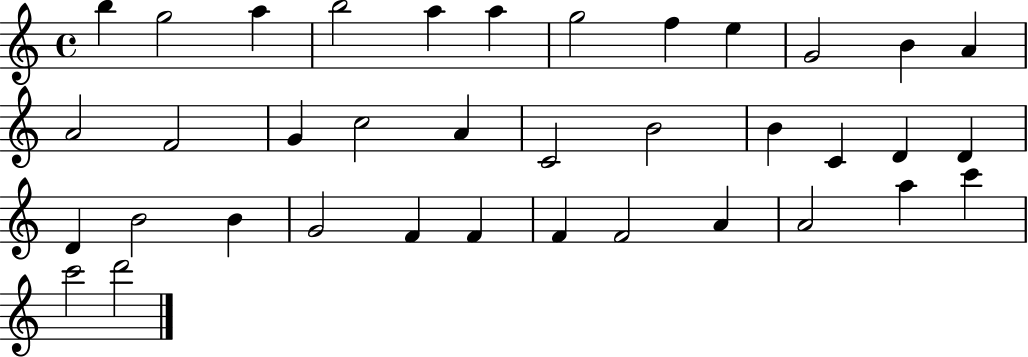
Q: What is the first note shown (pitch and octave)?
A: B5